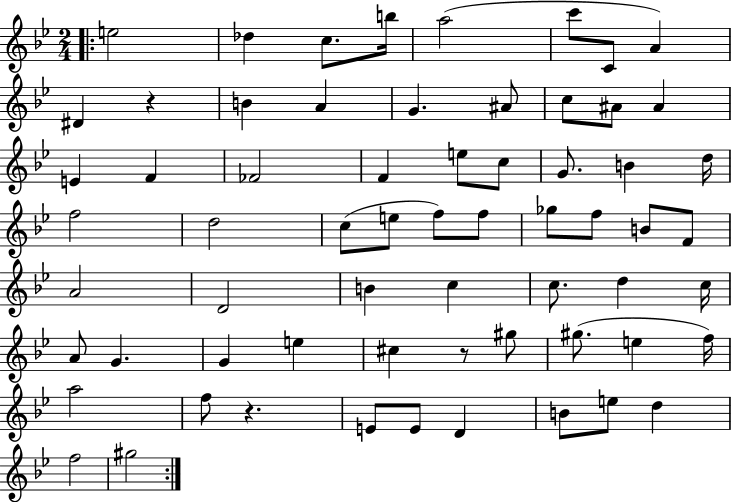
{
  \clef treble
  \numericTimeSignature
  \time 2/4
  \key bes \major
  \repeat volta 2 { \bar ".|:" e''2 | des''4 c''8. b''16 | a''2( | c'''8 c'8 a'4) | \break dis'4 r4 | b'4 a'4 | g'4. ais'8 | c''8 ais'8 ais'4 | \break e'4 f'4 | fes'2 | f'4 e''8 c''8 | g'8. b'4 d''16 | \break f''2 | d''2 | c''8( e''8 f''8) f''8 | ges''8 f''8 b'8 f'8 | \break a'2 | d'2 | b'4 c''4 | c''8. d''4 c''16 | \break a'8 g'4. | g'4 e''4 | cis''4 r8 gis''8 | gis''8.( e''4 f''16) | \break a''2 | f''8 r4. | e'8 e'8 d'4 | b'8 e''8 d''4 | \break f''2 | gis''2 | }
}